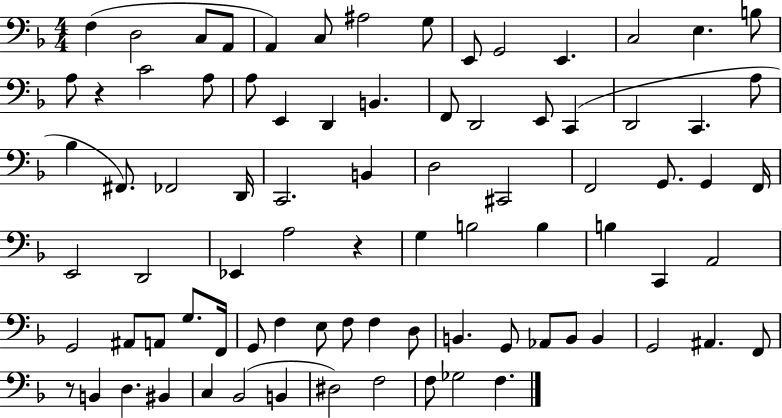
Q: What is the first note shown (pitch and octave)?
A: F3